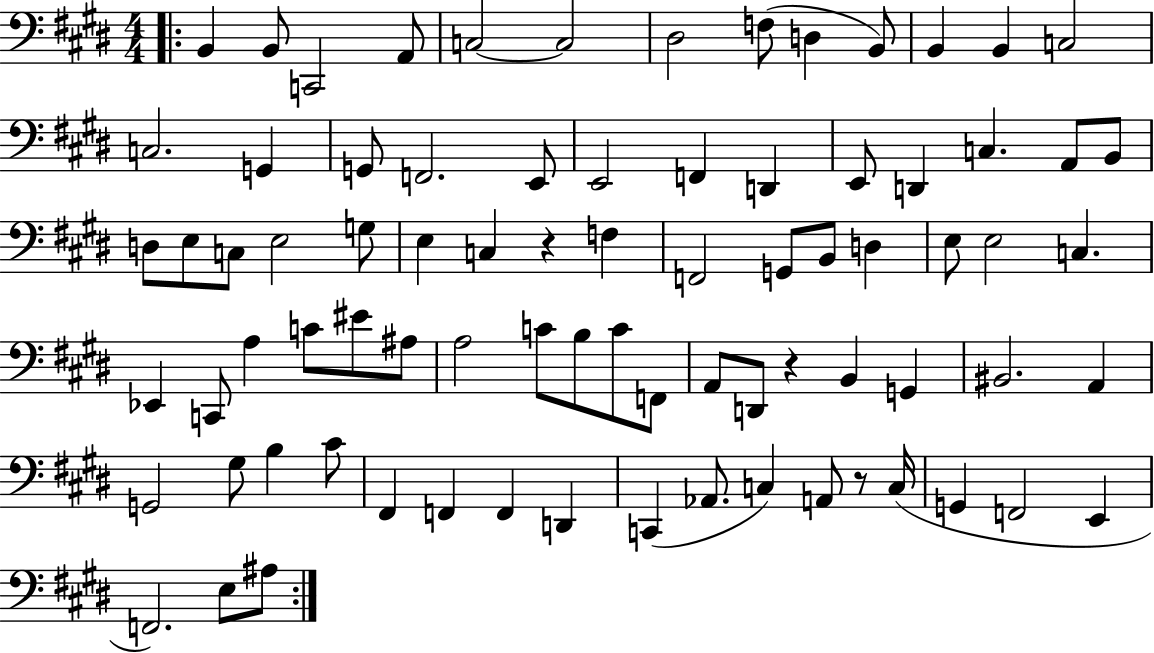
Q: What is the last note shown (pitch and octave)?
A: A#3